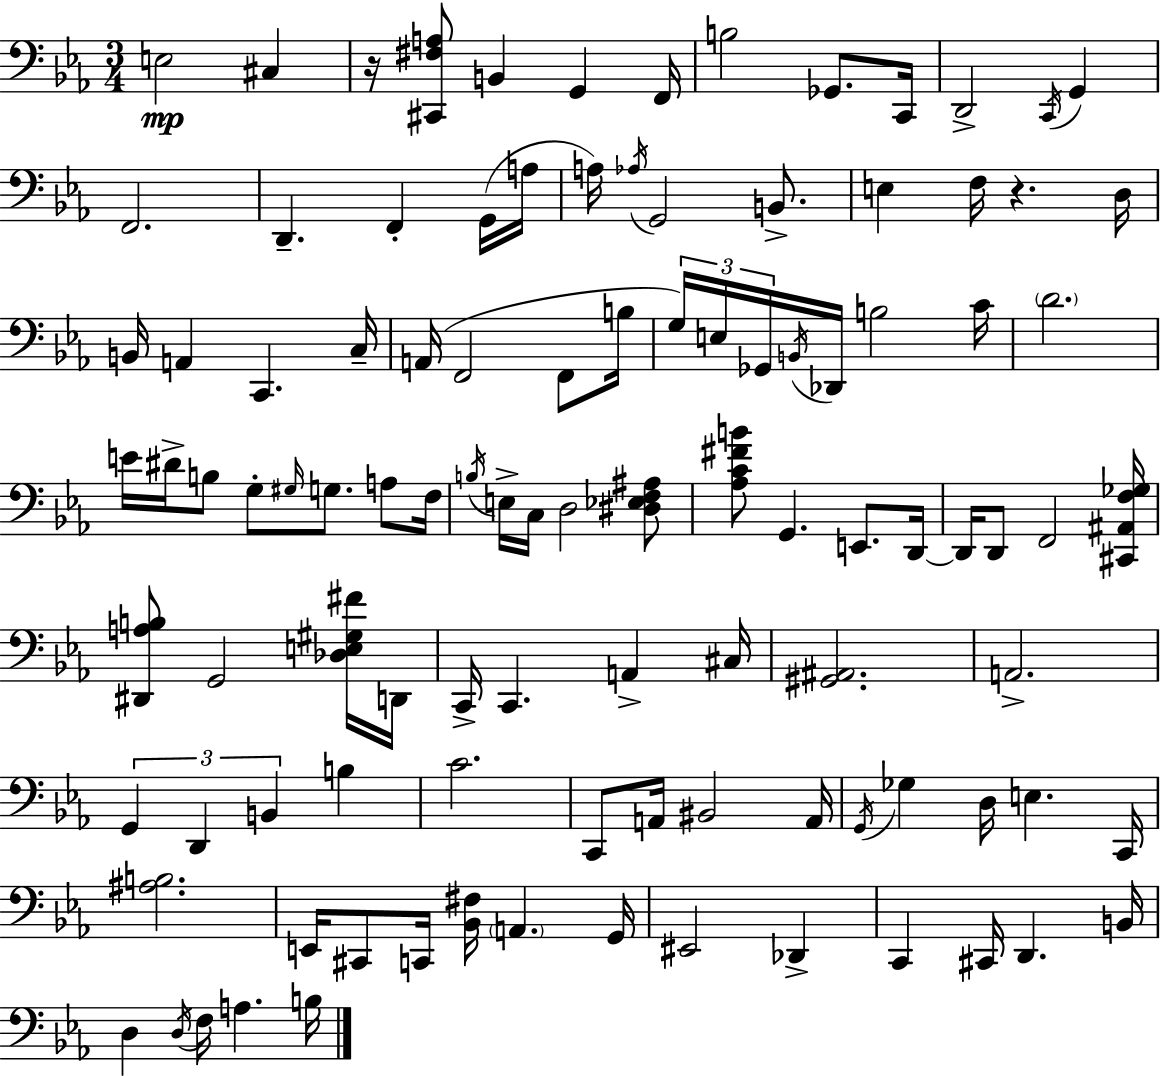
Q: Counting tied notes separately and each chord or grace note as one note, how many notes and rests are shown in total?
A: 105